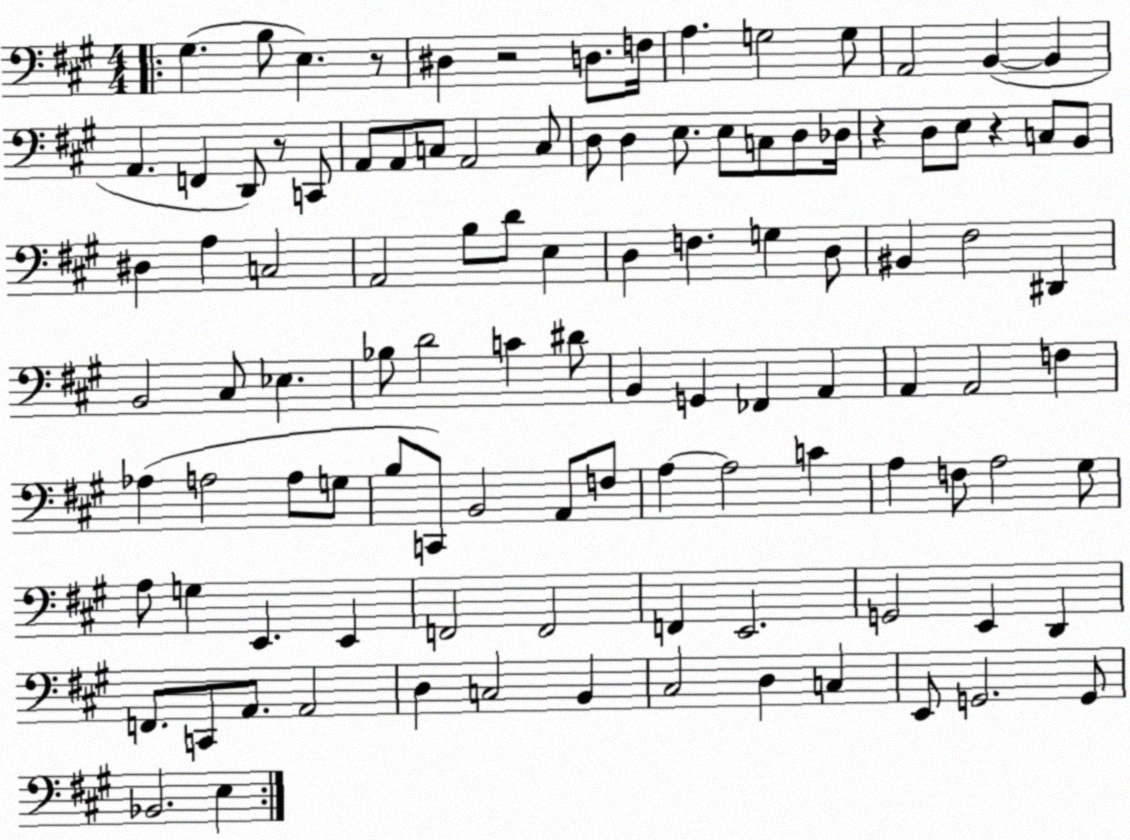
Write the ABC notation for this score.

X:1
T:
M:4/4
L:1/8
K:A clef=bass
|: (G,3 B, E,3) z | ^D,2 z4 =D,3/2 =F,/2 | A,3 =G,4 =G, | A,,4 (B,,2- B,,2 |
A,,3 =F,,2 D,,) z =C,, | A,, A,, =C, A,,4 =C, | D, D,2 E,3/2 E, =C, D, _D,/2 | z2 D, E, z2 =C, B,, |
^D,2 A,2 =C,4 | A,,4 B, D E,2 | D,2 =F,3 =G,2 D, | ^B,,2 F,4 ^D,,2 |
B,,4 C, _E,3 | _B, D4 =C2 ^D | B,,2 =G,,2 _F,,2 A,,2 | A,,2 A,,4 =F,2 |
(_A,2 =A,4 =A, =G, | B, =C,,) B,,4 A,, =F, | A,2- A,4 =C2 | A,2 =F, A,4 G, |
A, =G,2 E,,3 E,,2 | =F,,4 =F,,4 | =F,,2 E,,6 | =G,,4 E,,2 D,,2 |
=F,,3/2 =C,, A,,3/2 A,,4 | D,2 =C,4 B,,2 | C,4 D,2 =C,2 | E,, =G,,6 =G,, |
_B,,6 E,2 :|